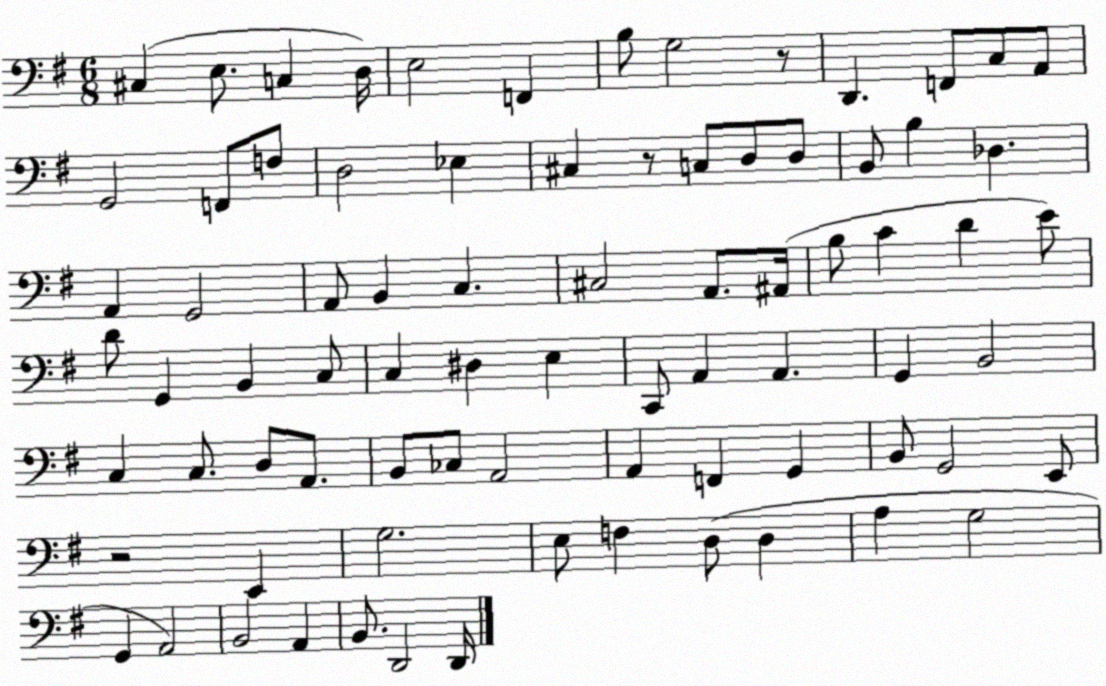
X:1
T:
M:6/8
L:1/8
K:G clef=bass
(^C,2 E,3/2 =C,2 D,/2) | E,4 =F,,2 | B, G,4 z | D,,3 =F,, C, A,, |
G,,4 =F,, =F, | D,4 _E,2 | ^C,2 z =C, D, D, | B,, B,2 _D,3 |
A,,2 G,,4 | A,, B,,2 C,3 | ^C,4 A,,3/2 (^A,,/2 | B, C2 D2 E) |
D G,,2 B,,2 C, | C,2 ^D,2 E,2 | C,, A,,2 A,,3 | G,,2 B,,4 |
C,2 C,3/2 D, A,,3/2 | B,, _C, A,,4 | A,,2 =F,,2 G,,2 | B,, G,,4 E,, |
z4 E,,2 | G,6 | E, =F,2 (D, D,2 | A,2 G,4 |
G,,2 A,,4) | B,,4 A,,2 | B,,3/2 D,,4 D,,/2 |]